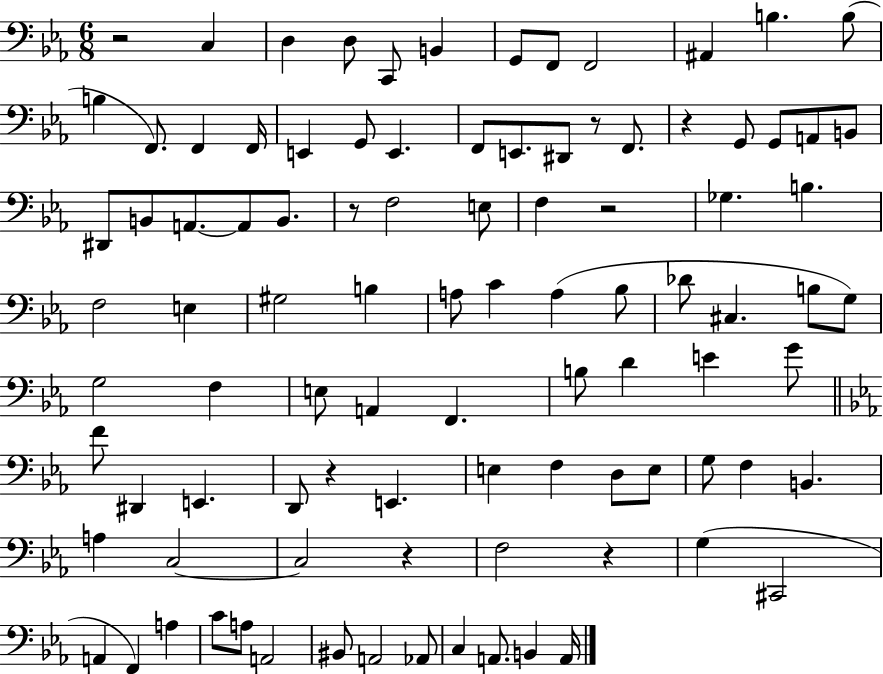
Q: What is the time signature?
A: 6/8